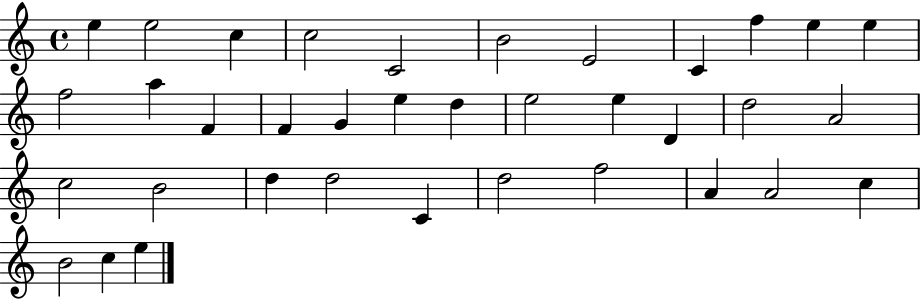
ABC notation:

X:1
T:
M:C
L:1/8
K:C
e2 e4 c2 | c4 C4 | B4 E4 | C2 f2 e2 e2 |
f4 a2 F2 | F2 G2 e2 d2 | e4 e2 D2 | d4 A4 |
c4 B4 | d2 d4 C2 | d4 f4 | A2 A4 c2 |
B4 c2 e2 |]